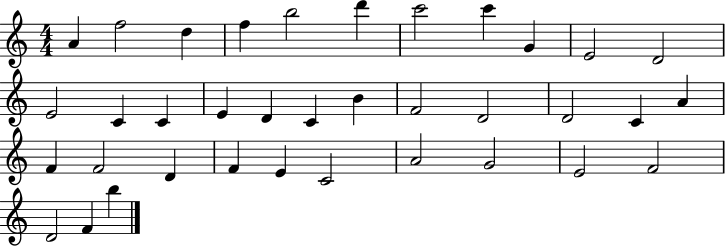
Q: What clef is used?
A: treble